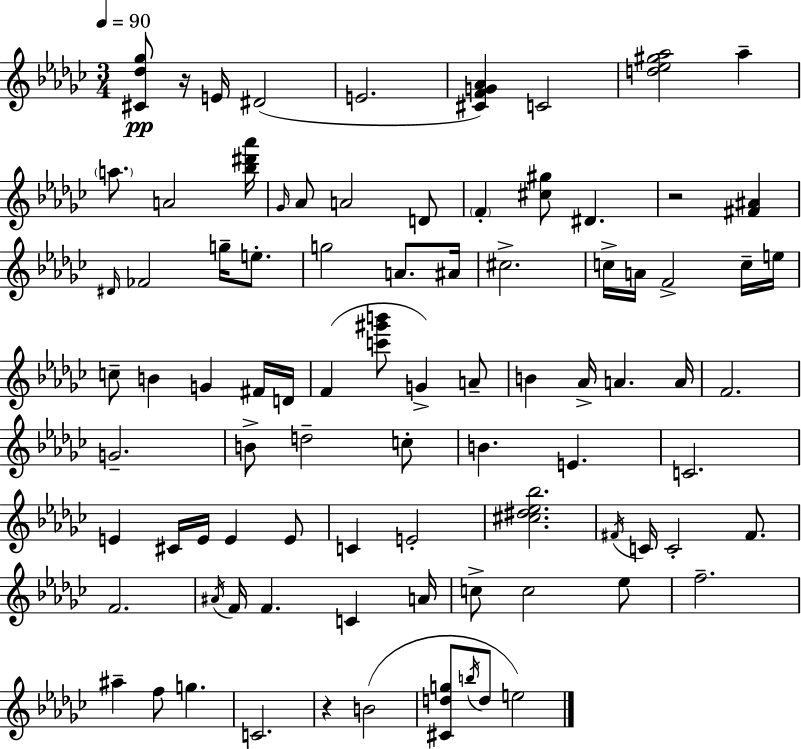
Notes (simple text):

[C#4,Db5,Gb5]/e R/s E4/s D#4/h E4/h. [C#4,F4,G4,Ab4]/q C4/h [D5,Eb5,G#5,Ab5]/h Ab5/q A5/e. A4/h [Bb5,D#6,Ab6]/s {Gb4/s} Ab4/e A4/h D4/e F4/q [C#5,G#5]/e D#4/q. R/h [F#4,A#4]/q {D#4/s} Fb4/h G5/s E5/e. G5/h A4/e. A#4/s C#5/h. C5/s A4/s F4/h C5/s E5/s C5/e B4/q G4/q F#4/s D4/s F4/q [C6,G#6,B6]/e G4/q A4/e B4/q Ab4/s A4/q. A4/s F4/h. G4/h. B4/e D5/h C5/e B4/q. E4/q. C4/h. E4/q C#4/s E4/s E4/q E4/e C4/q E4/h [C#5,D#5,Eb5,Bb5]/h. {F#4/s} C4/s C4/h F#4/e. F4/h. {A#4/s} F4/s F4/q. C4/q A4/s C5/e C5/h Eb5/e F5/h. A#5/q F5/e G5/q. C4/h. R/q B4/h [C#4,D5,G5]/e {B5/s} D5/e E5/h